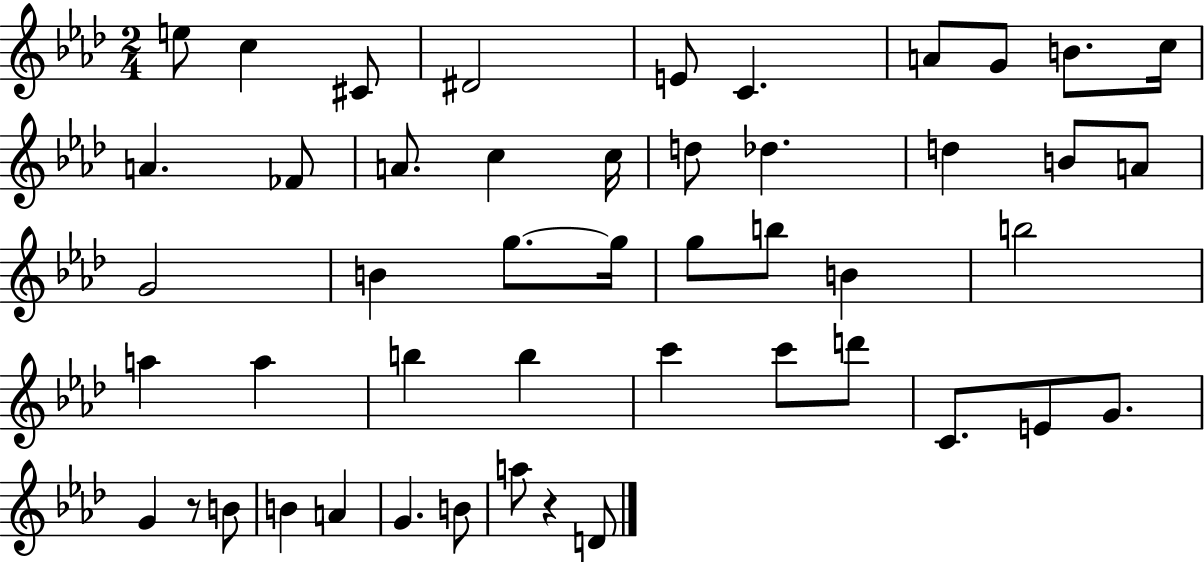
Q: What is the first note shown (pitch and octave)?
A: E5